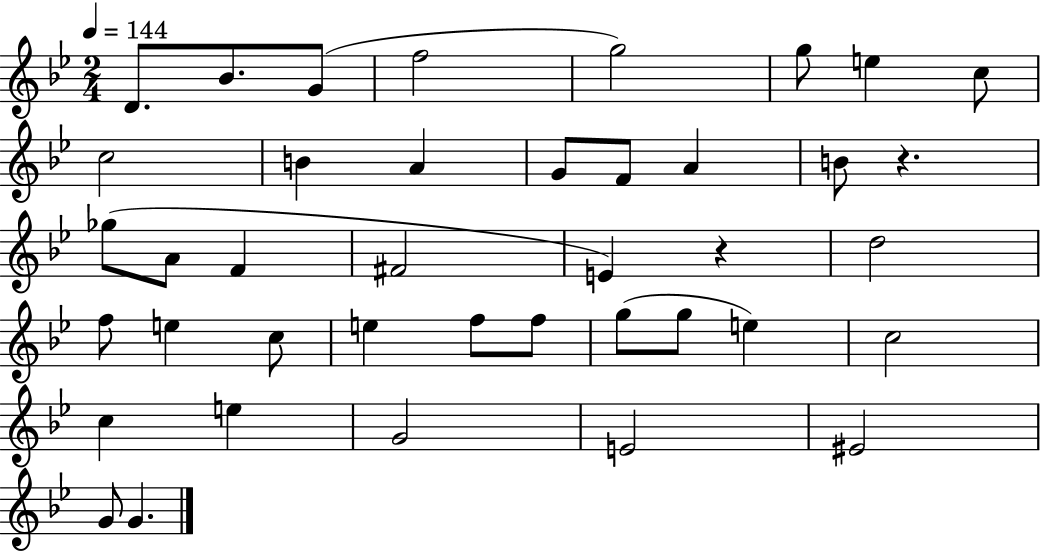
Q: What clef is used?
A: treble